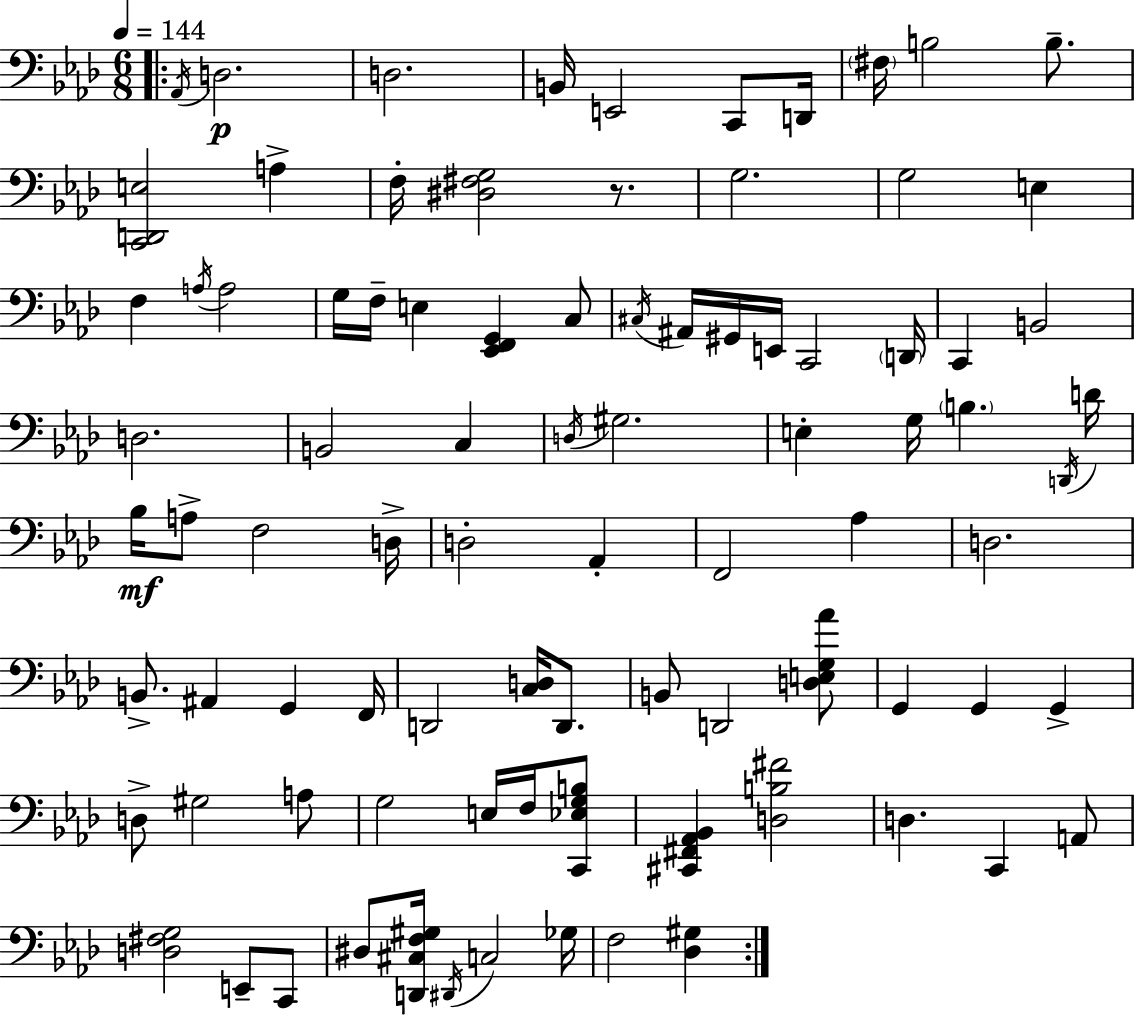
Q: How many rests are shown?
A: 1